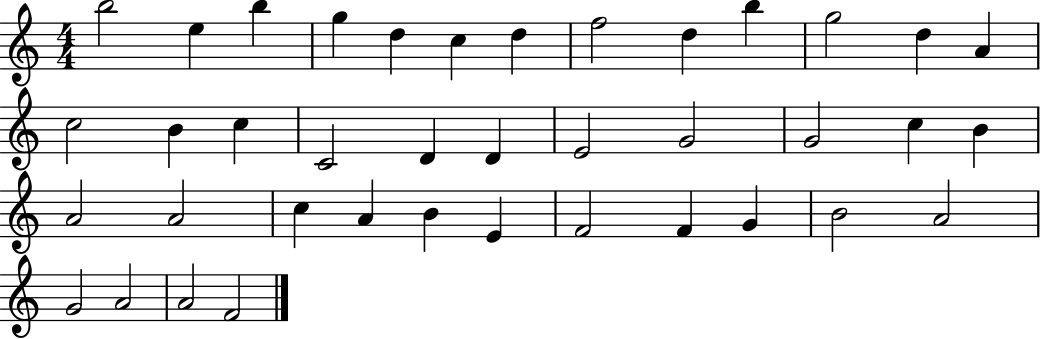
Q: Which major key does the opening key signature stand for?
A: C major